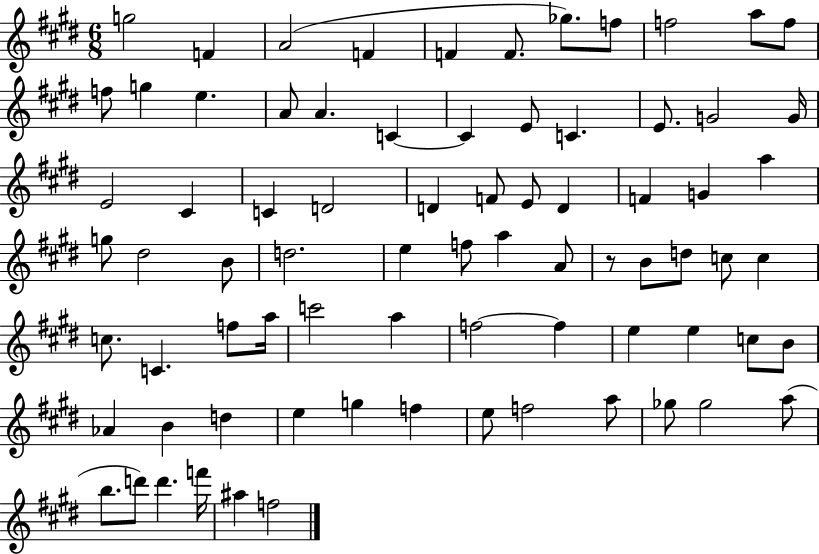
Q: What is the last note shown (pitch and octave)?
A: F5